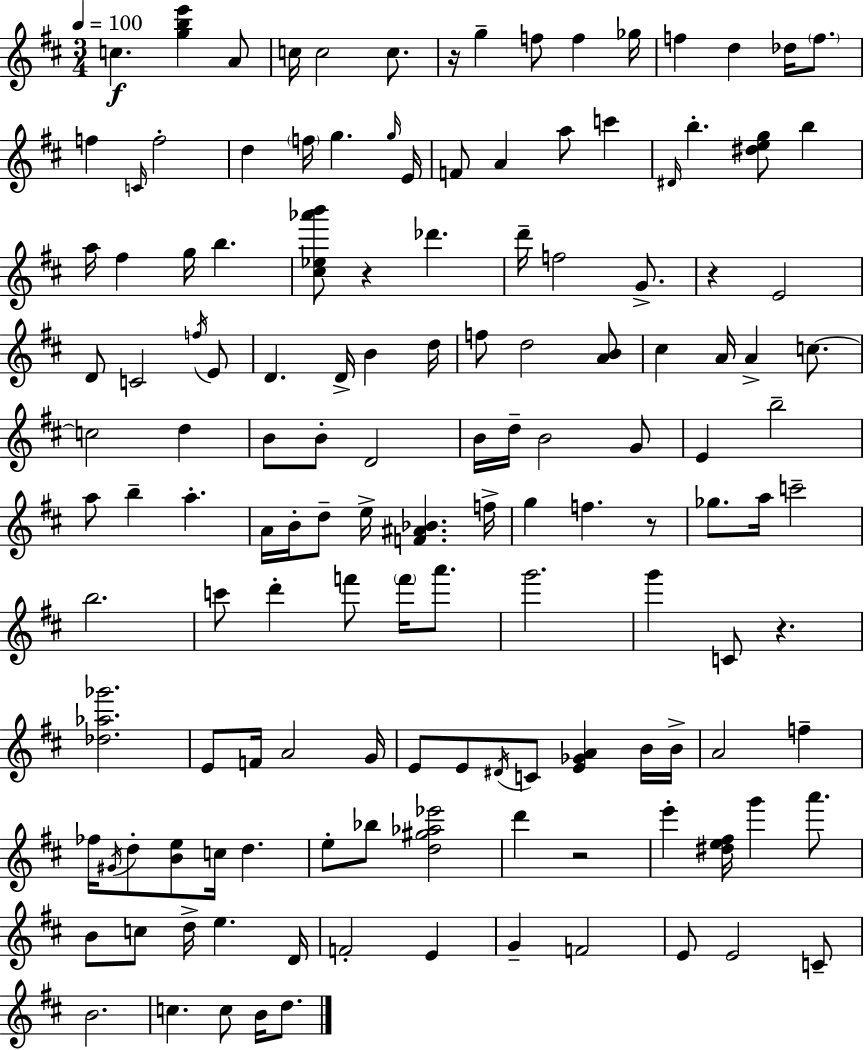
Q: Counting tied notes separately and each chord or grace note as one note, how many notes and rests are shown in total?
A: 140